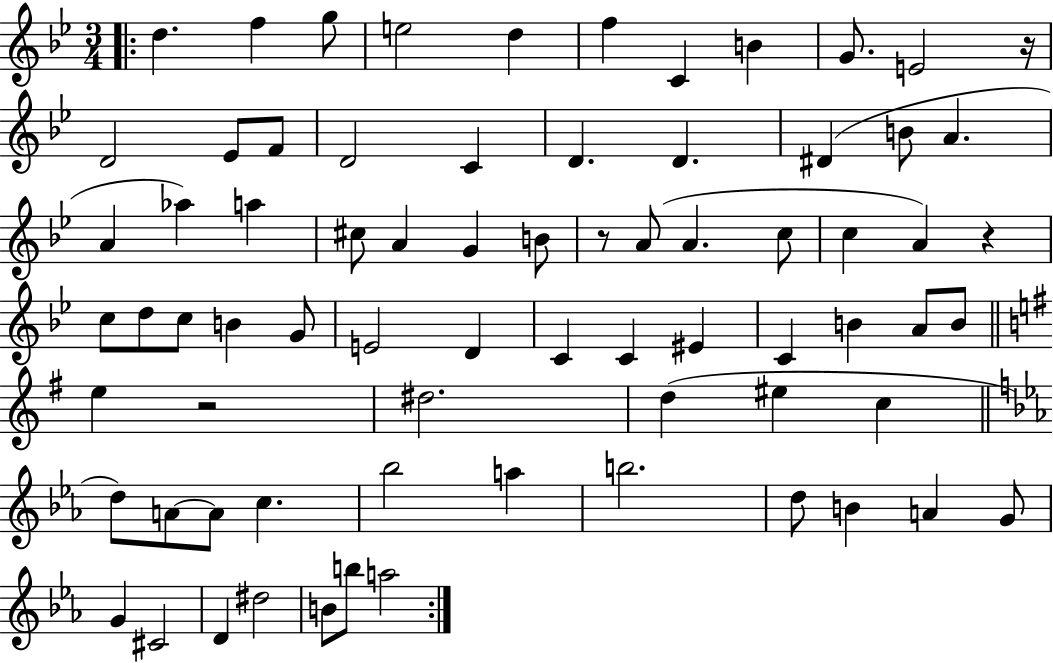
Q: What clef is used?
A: treble